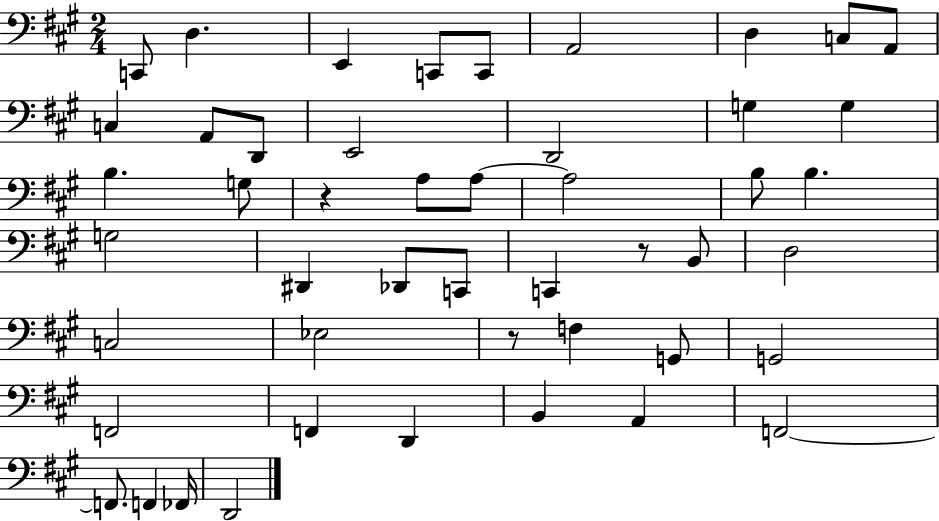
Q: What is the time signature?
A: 2/4